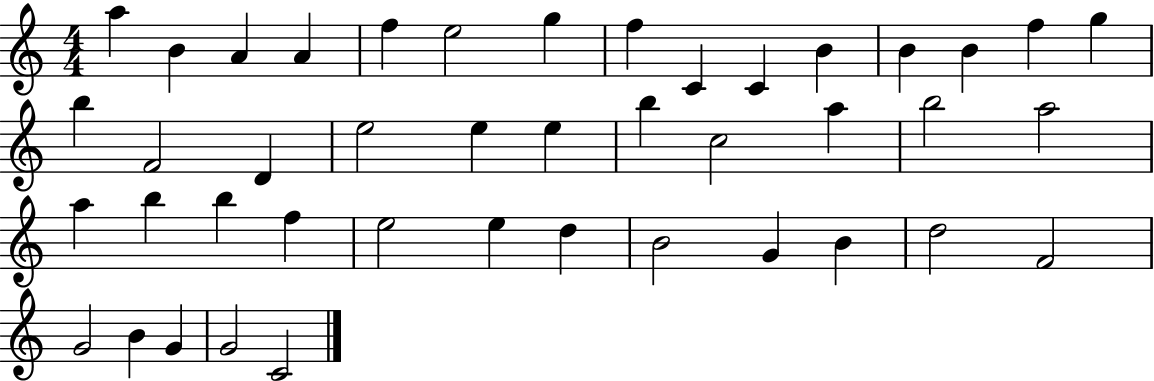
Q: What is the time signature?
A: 4/4